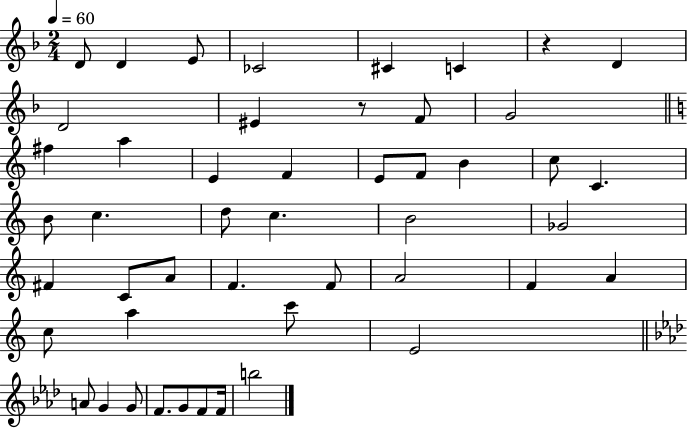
{
  \clef treble
  \numericTimeSignature
  \time 2/4
  \key f \major
  \tempo 4 = 60
  d'8 d'4 e'8 | ces'2 | cis'4 c'4 | r4 d'4 | \break d'2 | eis'4 r8 f'8 | g'2 | \bar "||" \break \key c \major fis''4 a''4 | e'4 f'4 | e'8 f'8 b'4 | c''8 c'4. | \break b'8 c''4. | d''8 c''4. | b'2 | ges'2 | \break fis'4 c'8 a'8 | f'4. f'8 | a'2 | f'4 a'4 | \break c''8 a''4 c'''8 | e'2 | \bar "||" \break \key aes \major a'8 g'4 g'8 | f'8. g'8 f'8 f'16 | b''2 | \bar "|."
}